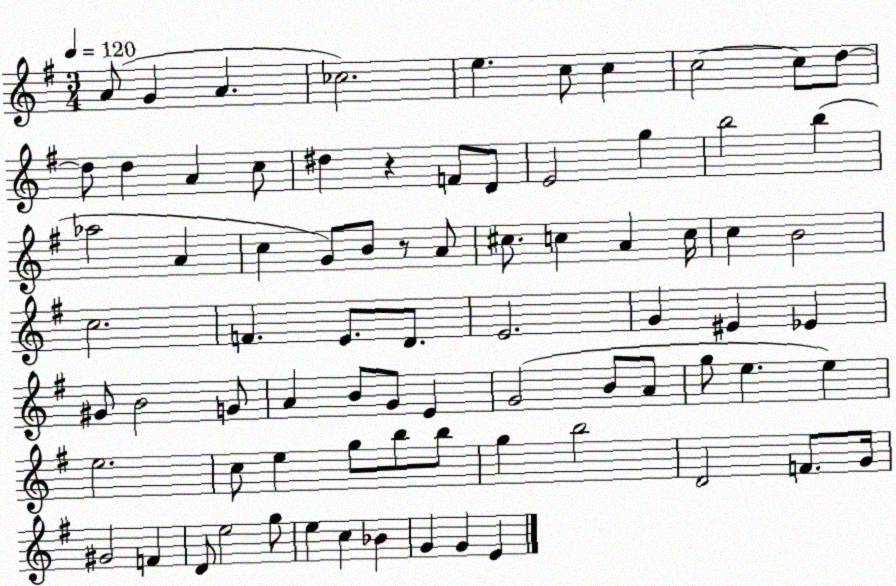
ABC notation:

X:1
T:
M:3/4
L:1/8
Q:1/4=120
K:G
(A G2 A3 | _c6) | e3 c c2 | c4- c d- |
d d2 A2 c | ^d2 z2 =F =D | E4 g2 | b4 (b2 |
_a4 =A2 | c2 G) B z A | ^c3/2 =c2 A2 =c/2 | c2 B4 |
c6 | =F3 E3/2 D3/2 | E6 | G2 ^E2 _E2 |
^G B4 =G | A2 B G E2 | (G4 B A | g e3 e2) |
e6 | c e2 g b b | g2 b4 | D4 =F3/2 G/2 |
^G4 =F2 | D e4 g | e2 c2 _B2 | G2 G2 E2 |]